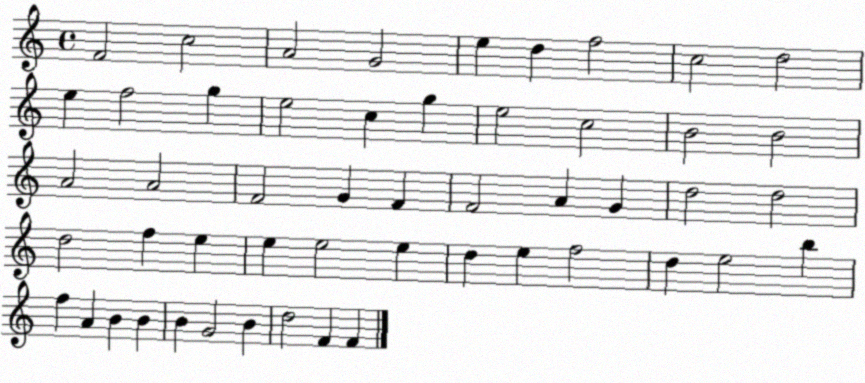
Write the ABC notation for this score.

X:1
T:
M:C
L:1/8
K:C
F4 c4 | A4 G4 | e2 d2 f4 | c4 d4 |
e2 f4 g2 | e4 c2 g2 | e4 c4 | B4 B4 |
A4 A4 | F4 G2 F2 | F4 A2 G2 | d4 d4 |
d4 f2 e2 | e2 e4 e2 | d2 e2 f4 | d2 e4 b2 |
f2 A2 B2 B2 | B2 G4 B2 | d4 F2 F2 |]